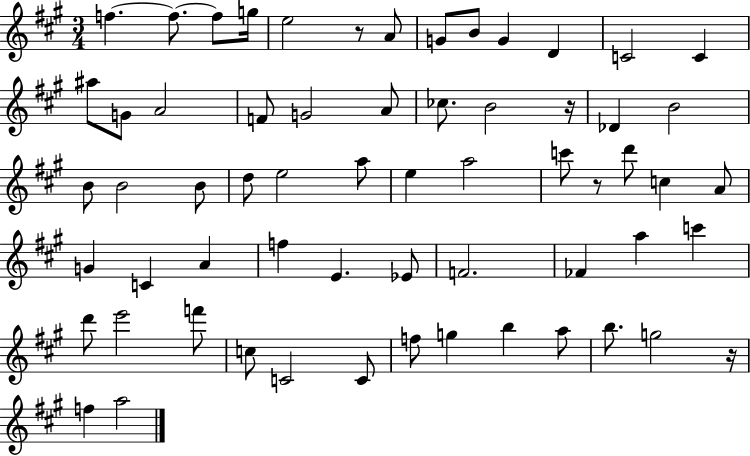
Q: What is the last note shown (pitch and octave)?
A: A5